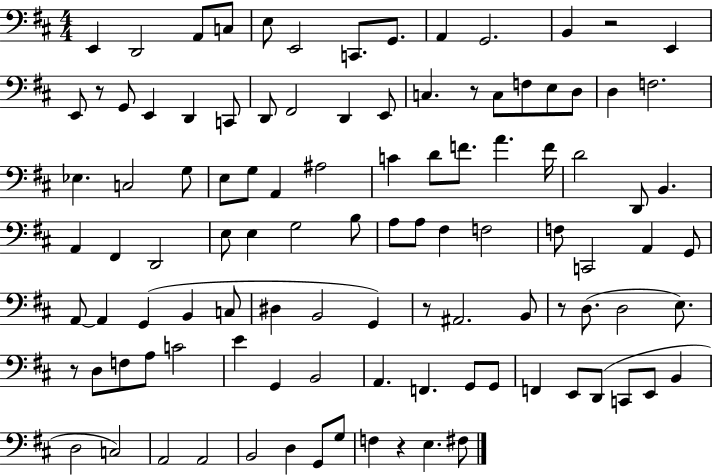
{
  \clef bass
  \numericTimeSignature
  \time 4/4
  \key d \major
  e,4 d,2 a,8 c8 | e8 e,2 c,8. g,8. | a,4 g,2. | b,4 r2 e,4 | \break e,8 r8 g,8 e,4 d,4 c,8 | d,8 fis,2 d,4 e,8 | c4. r8 c8 f8 e8 d8 | d4 f2. | \break ees4. c2 g8 | e8 g8 a,4 ais2 | c'4 d'8 f'8. a'4. f'16 | d'2 d,8 b,4. | \break a,4 fis,4 d,2 | e8 e4 g2 b8 | a8 a8 fis4 f2 | f8 c,2 a,4 g,8 | \break a,8~ a,4 g,4( b,4 c8 | dis4 b,2 g,4) | r8 ais,2. b,8 | r8 d8.( d2 e8.) | \break r8 d8 f8 a8 c'2 | e'4 g,4 b,2 | a,4. f,4. g,8 g,8 | f,4 e,8 d,8( c,8 e,8 b,4 | \break d2 c2) | a,2 a,2 | b,2 d4 g,8 g8 | f4 r4 e4. fis8 | \break \bar "|."
}